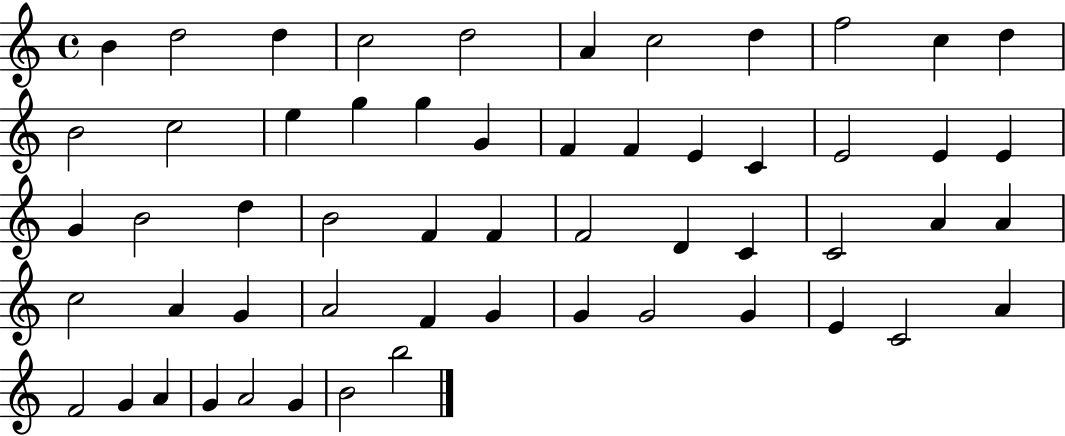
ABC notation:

X:1
T:
M:C
L:1/8
K:C
B2 d4 d2 | c4 d4 | A2 c4 d2 | f4 c2 d2 |
B4 c4 | e2 g2 g2 G2 | F2 F2 E2 C2 | E4 E2 E2 |
G2 B4 d2 | B4 F2 F2 | F4 D2 C2 | C4 A2 A2 |
c4 A2 G2 | A4 F2 G2 | G2 G4 G2 | E2 C4 A2 |
F4 G2 A2 | G2 A4 G2 | B4 b4 |]